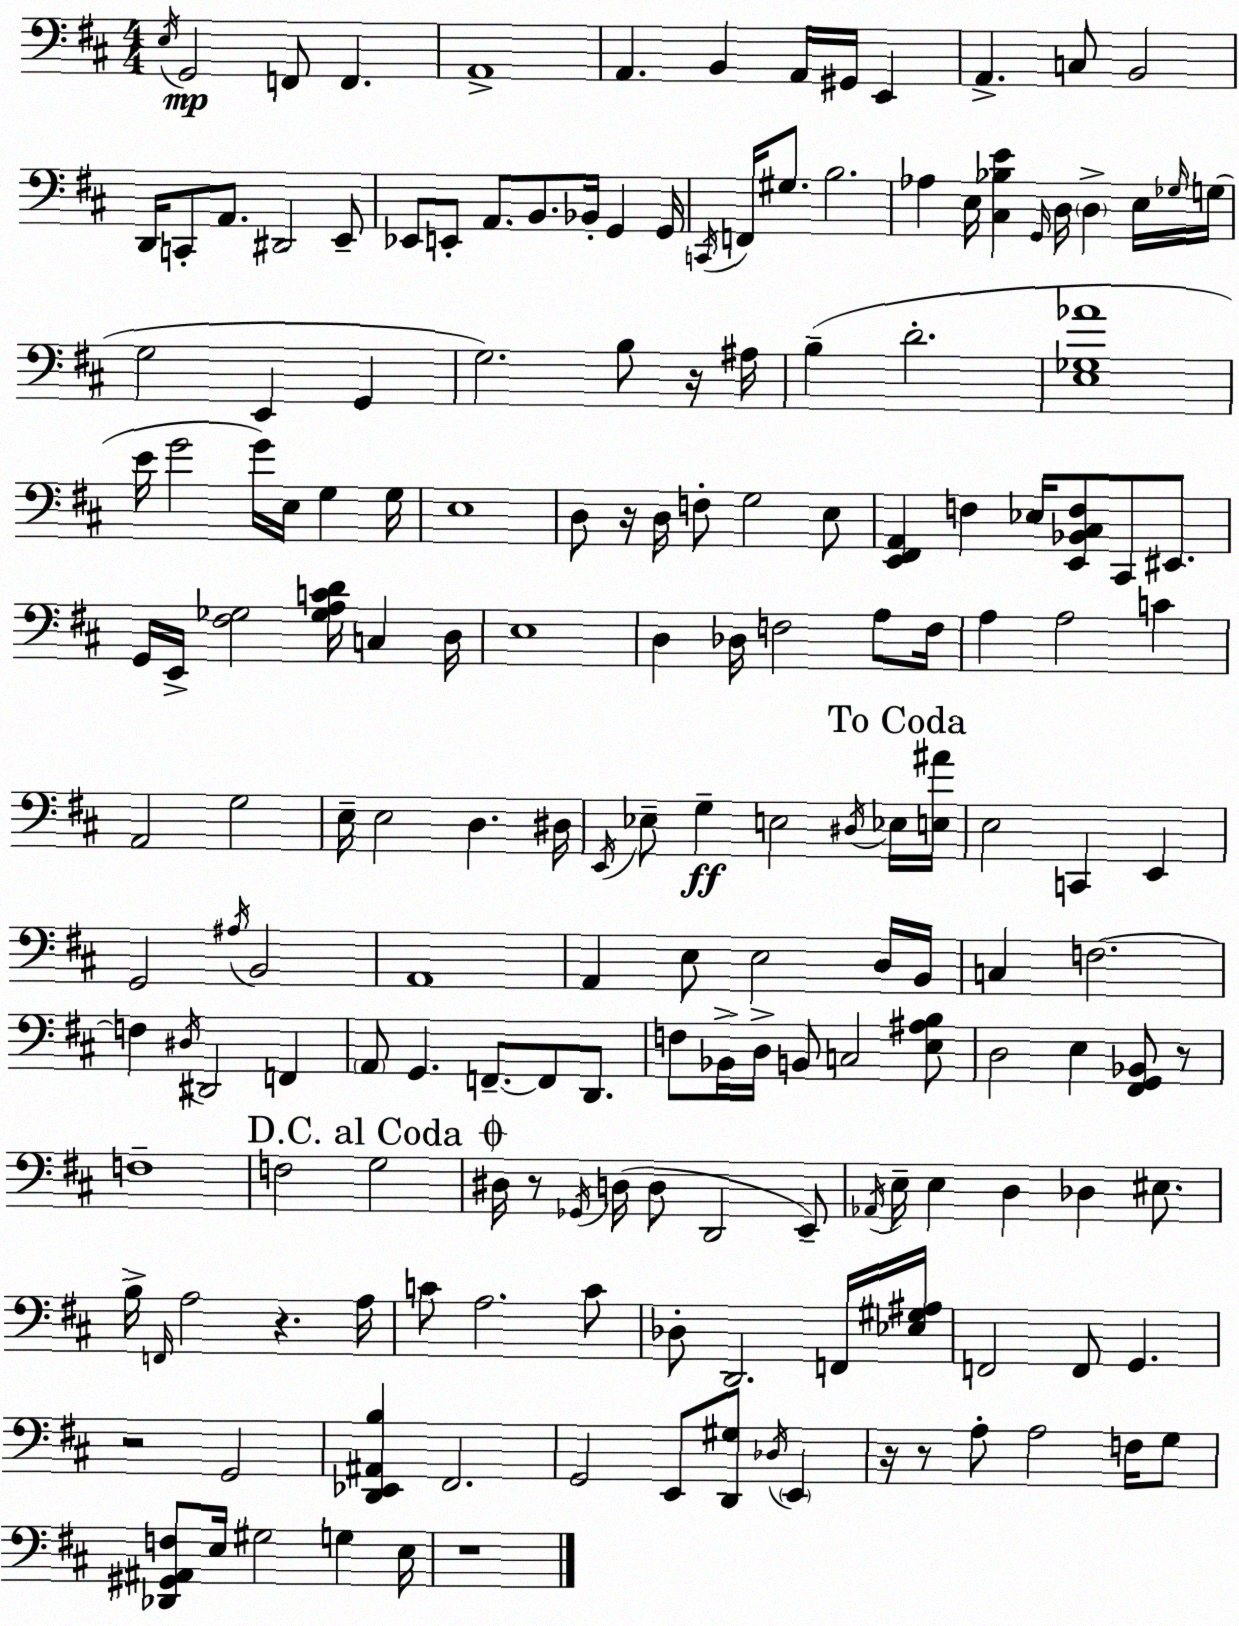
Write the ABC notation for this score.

X:1
T:
M:4/4
L:1/8
K:D clef=bass
{/E,/2} !mp!G,,4 =F,, =F,,3 | !accent!A,,8 | A,,3 B,,2 A,,/2 ^G,,/2 E,,2 | !accent!A,,3 =C, B,,4 |
D,,/2 .=C,, A,,3/2 ^D,,4 !tenuto!E,, | _E,, .=E,, A,,3/2 B,,3/2 ._B,,/2 G,,2 G,,/2 | {/=C,,/2} =F,,/2 ^G,3/2 B,6 | _A,2 E,/2 [C,_B,E]2 {G,,/2} D,/2 !accent!D,2 E,/2 {_G,/2} (=G,/2 |
G,4 E,,2 G,,2 | G,6) B, z/2 ^A,/2 | (!tenuto!B,2 .D6 | [E,_G,_A]8 |
E/2 G4 G/2) E,/2 G,2 G,/2 | E,8 | D, z/2 D,/2 .=F, G,4 E, | [E,,F,,A,,]2 =F,2 _E,/2 [=E,,_B,,C,=F,] C,, ^E,,3/2 |
G,,/2 !accent!E,,/2 [F,_G,]4 [_G,A,=CD]/2 =C,2 D,/2 | E,8 | D,2 _D,/2 =F,4 A, =F,/2 | A,2 A,4 =C2 |
A,,4 G,4 | !tenuto!E,/2 E,4 D,3 ^D,/2 | {/E,,/2} !tenuto!_E, !ff!!tenuto!G,2 =E,4 {/^D,/2} _E,/2 [=E,^A]/2 "^To Coda"| E,4 =C,,2 E,,2 |
G,,4 {/^A,/2} B,,4 | A,,8 | A,,2 E, E,4 D,/2 B,,/2 | =C,2 =F,6- |
=F,2 {/^D,/2} ^D,,4 =F,,2 | A,, G,,3 !tenuto!=F,,3/2- =F,, D,,3/2 | =F, !accent!_B,,/2 !accent!D,/2 =B,, =C,4 [E,^A,=B,] | D,4 E,2 [F,,G,,_B,,] z |
!tenuto!=F,8 | =F,4 G,4 "^D.C. al Coda"| !coda!^D,/2 z {/_G,,/2} (=D,/2 =D, =D,,4 !tenuto!E,,) | {/_A,,/2} !tenuto!E,/2 E,2 D,2 _D,2 ^E,3/2 |
!accent!B,/2 {=F,,/2} A,4 z3 A,/2 | =C A,6 =C | ._D, =D,,6 =F,,/2 [_E,^G,^A,]/2 | =F,,4 =F,, G,,3 |
z4 G,,4 | [D,,_E,,^A,,B,]2 F,,6 | G,,4 E,, [D,,^G,] {/_D,/2} E,,2 | z/2 z .A, A,4 =F,/2 G, |
[_D,,^G,,^A,,=F,] E,/2 ^G,4 =G,2 E,/2 | z8 |]